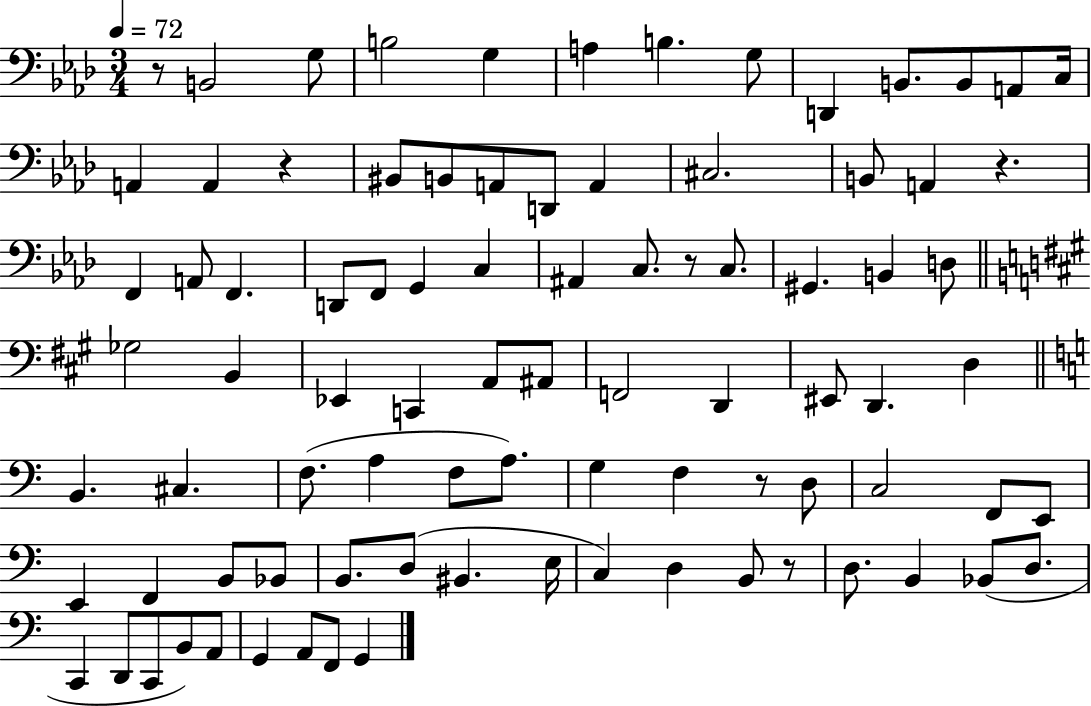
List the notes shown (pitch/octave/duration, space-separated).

R/e B2/h G3/e B3/h G3/q A3/q B3/q. G3/e D2/q B2/e. B2/e A2/e C3/s A2/q A2/q R/q B#2/e B2/e A2/e D2/e A2/q C#3/h. B2/e A2/q R/q. F2/q A2/e F2/q. D2/e F2/e G2/q C3/q A#2/q C3/e. R/e C3/e. G#2/q. B2/q D3/e Gb3/h B2/q Eb2/q C2/q A2/e A#2/e F2/h D2/q E#2/e D2/q. D3/q B2/q. C#3/q. F3/e. A3/q F3/e A3/e. G3/q F3/q R/e D3/e C3/h F2/e E2/e E2/q F2/q B2/e Bb2/e B2/e. D3/e B#2/q. E3/s C3/q D3/q B2/e R/e D3/e. B2/q Bb2/e D3/e. C2/q D2/e C2/e B2/e A2/e G2/q A2/e F2/e G2/q